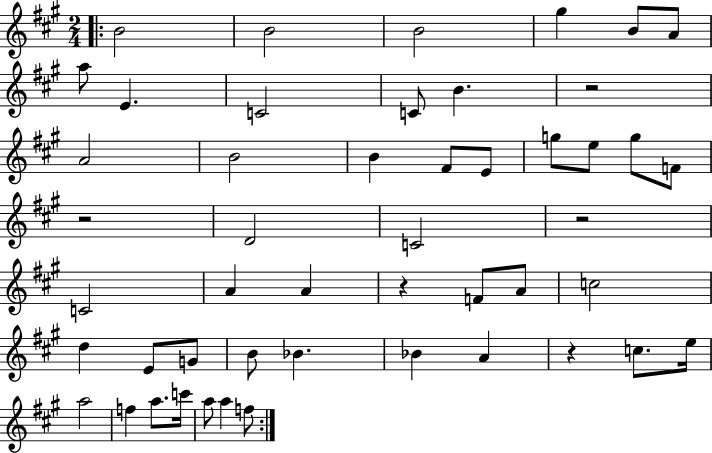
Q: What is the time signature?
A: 2/4